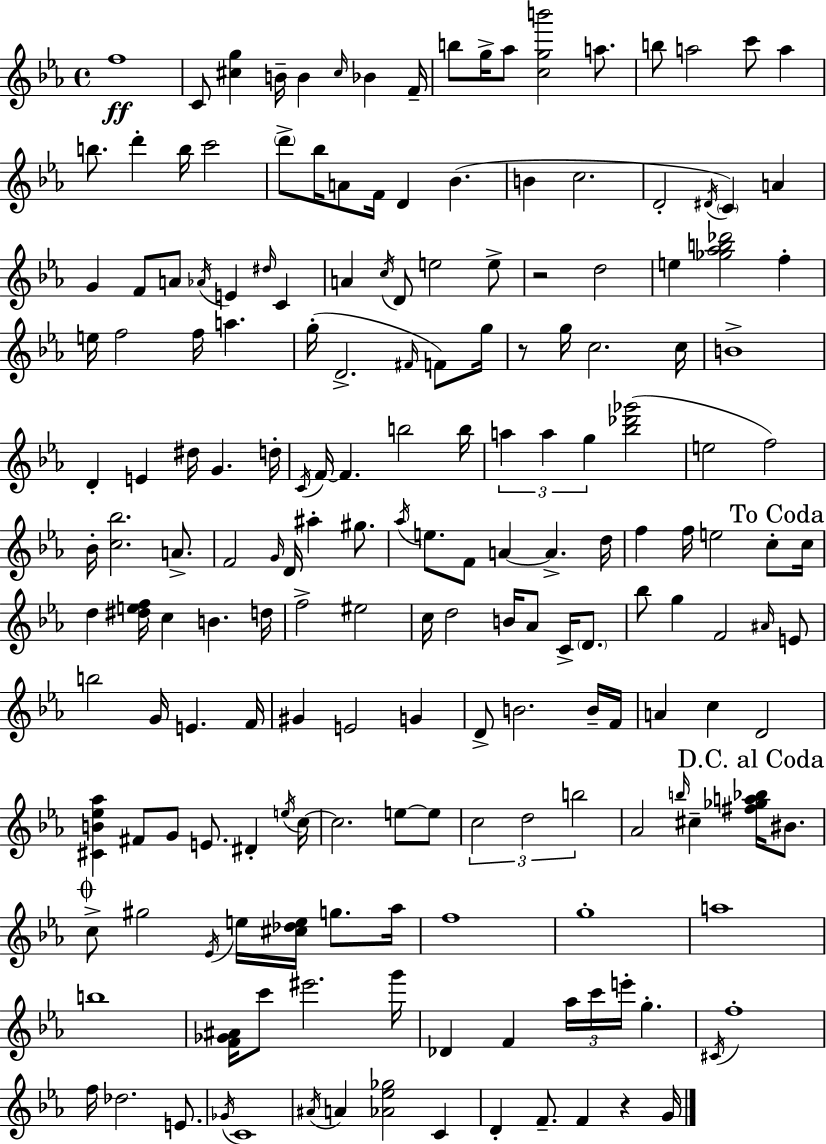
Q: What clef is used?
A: treble